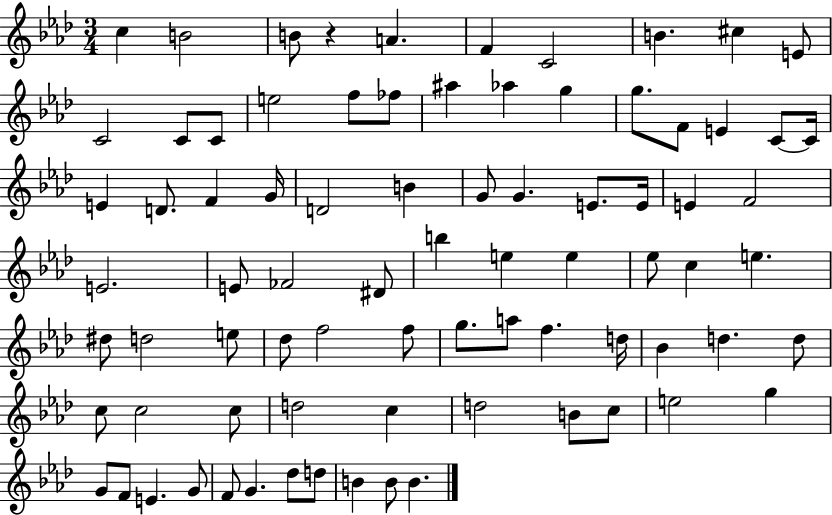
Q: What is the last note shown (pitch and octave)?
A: B4